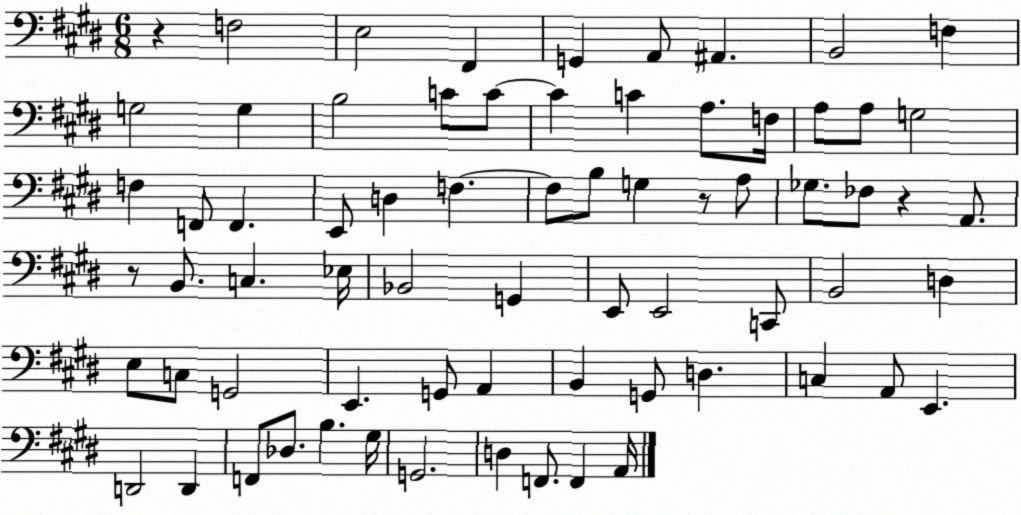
X:1
T:
M:6/8
L:1/8
K:E clef=bass
z2 =F,4 | E,4 F,,2 | =G,,2 A,, ^A,,3 | B,,4 =F,2 |
=G,4 =G,2 | B,4 =C =C- | =C2 =C2 A,3/2 =F,/2 | A, A, =G,4 |
=F,2 =F,, =F,,3 | E,, =D,2 =F,3- | =F, B, =G,2 z A, | _G,3/2 _F, z2 A,,3/2 |
z B,,3/2 =C,3 _E,/2 | _B,,4 =G,,2 | E,, E,,4 =C,, | B,,4 =D,2 |
E, =C, =G,,4 | E,,3 =G,, A,,2 | B,,2 =G,, =D,3 | =C,2 A,, E,,3 |
=D,,4 =D,,2 | =F,, _D,3/2 B,3 G,/2 | =G,,6 | =D,2 =F,,3/2 =F,,2 A,,/2 |]